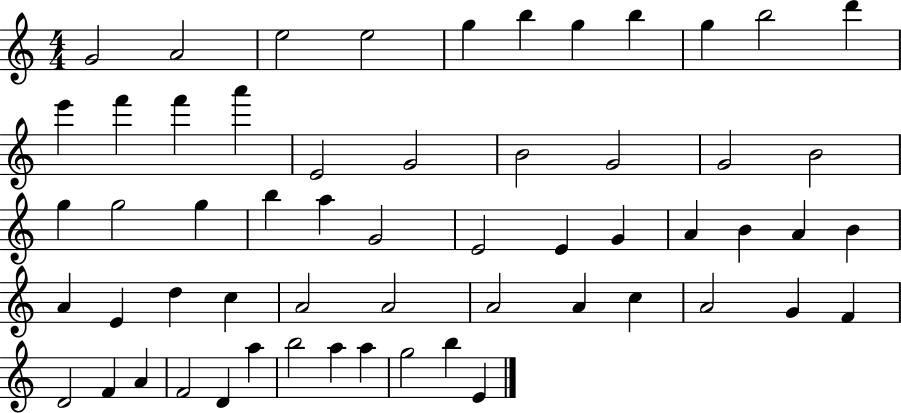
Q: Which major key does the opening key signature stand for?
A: C major